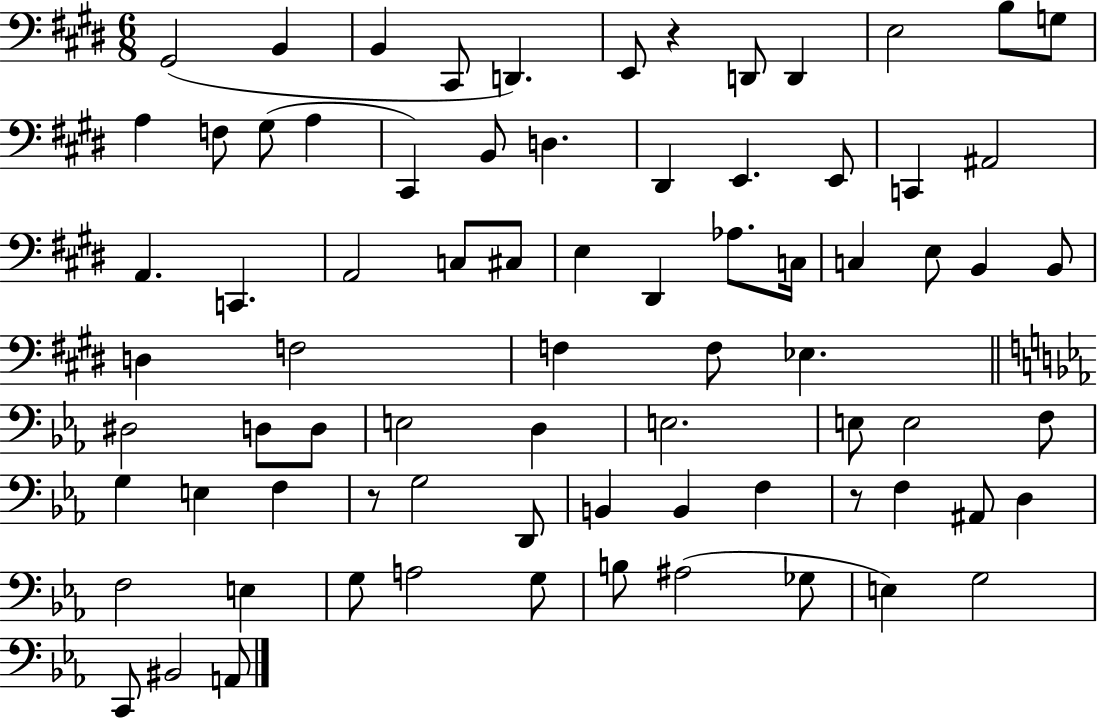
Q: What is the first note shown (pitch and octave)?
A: G#2